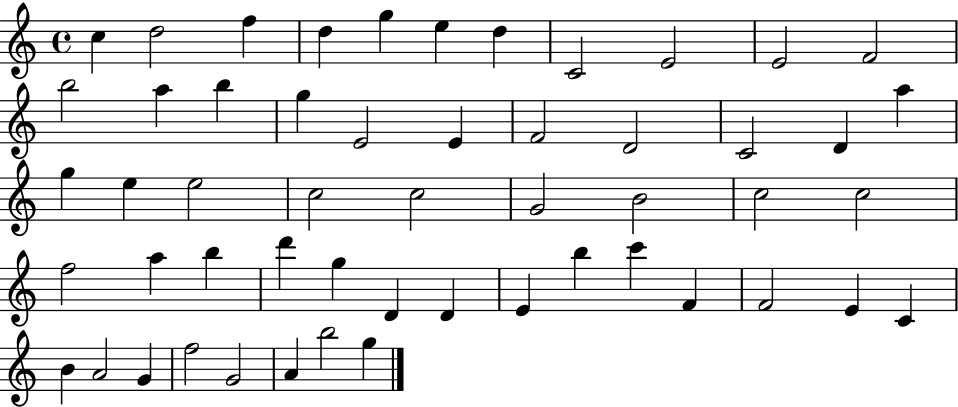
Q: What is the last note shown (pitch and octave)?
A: G5